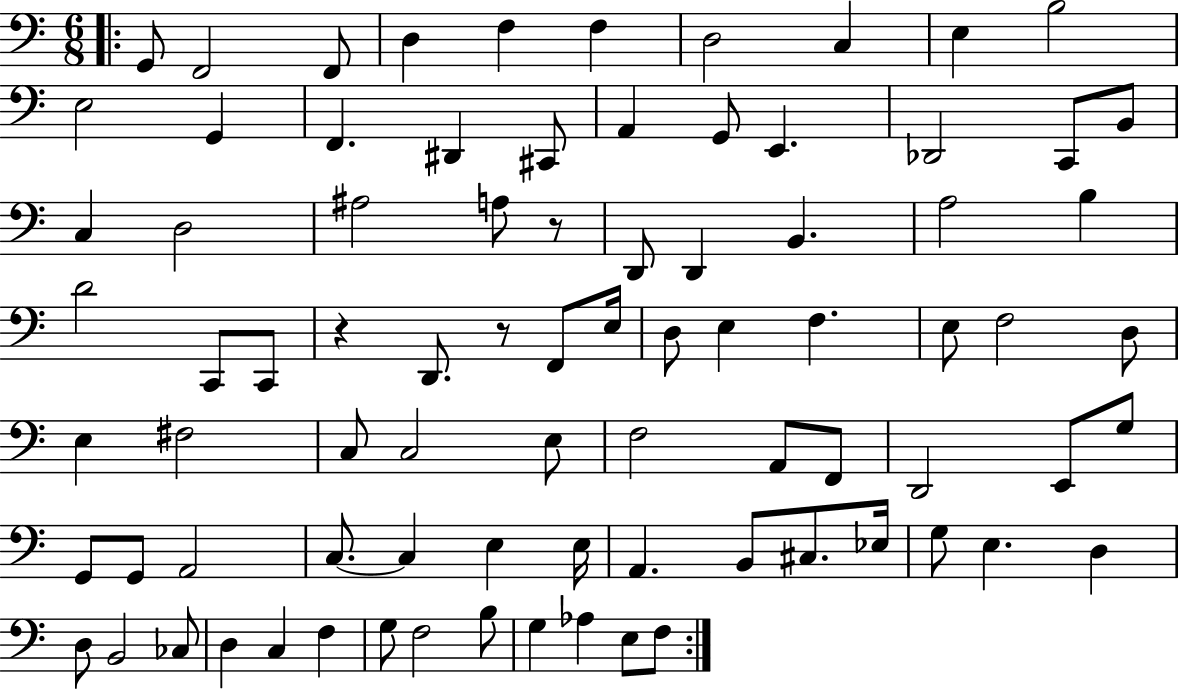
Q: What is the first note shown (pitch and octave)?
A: G2